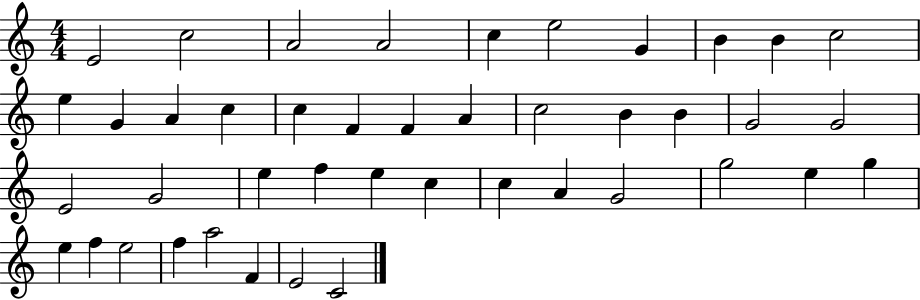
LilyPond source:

{
  \clef treble
  \numericTimeSignature
  \time 4/4
  \key c \major
  e'2 c''2 | a'2 a'2 | c''4 e''2 g'4 | b'4 b'4 c''2 | \break e''4 g'4 a'4 c''4 | c''4 f'4 f'4 a'4 | c''2 b'4 b'4 | g'2 g'2 | \break e'2 g'2 | e''4 f''4 e''4 c''4 | c''4 a'4 g'2 | g''2 e''4 g''4 | \break e''4 f''4 e''2 | f''4 a''2 f'4 | e'2 c'2 | \bar "|."
}